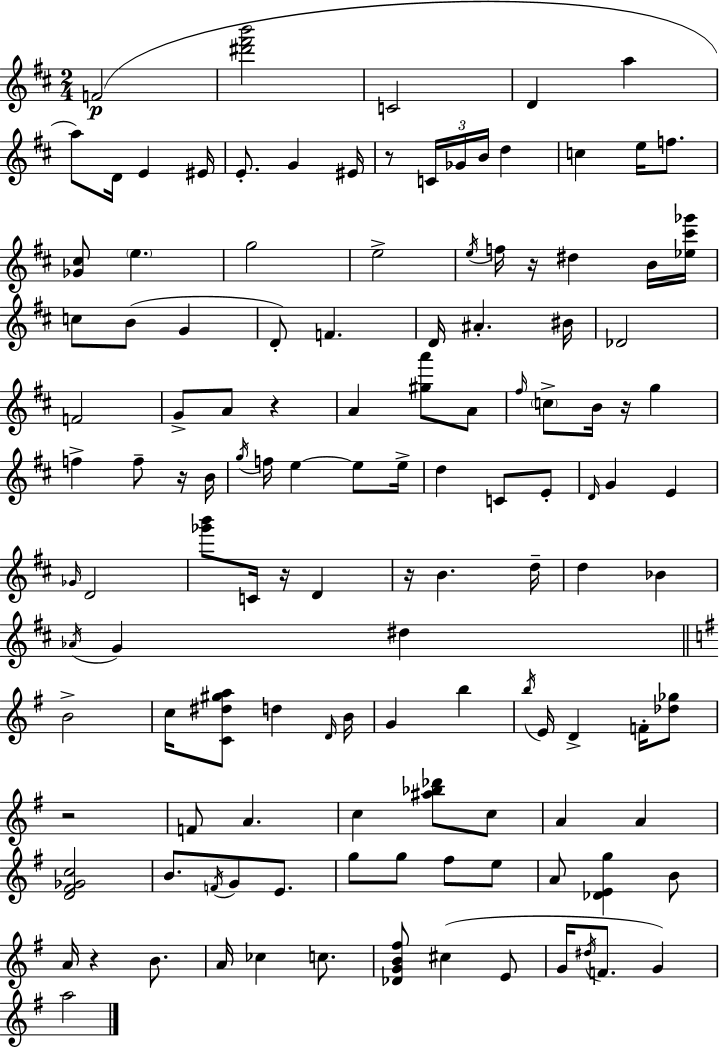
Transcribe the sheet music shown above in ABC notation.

X:1
T:
M:2/4
L:1/8
K:D
(!p!=F4 | [^d'f'b']4 | =C4 | D2 a2 |
a) D/2 E2 ^E/2 | .E3/2 G2 ^E/2 | z (3=C/2 _G/2 B/2 d2 | =c2 e/2 =f3/2 |
[_Gc] e3 | g4 | !accent!e4 | {/e/2} =f/2 z/2 ^d2 B/2 [_ec'_g']/2 |
=c (B G2 | .D) =F3 | D/2 .^A3 ^B/2 | _D4 |
=F4 | !accent!G A z2 | A2 [^ga'] A | {f/2} !accent!=c B/2 z/2 g2 |
!accent!=f2 !tenuto!=f z/2 B/2 | {/g/2} =f/2 e2- e !accent!e/2 | d2 =C .E | {D/2} G2 E2 |
{_G/2} D4 | [_g'b'] =C/2 z/2 D2 | z/2 B3 !tenuto!d/2 | d2 _B2 |
{/_A/2} G2 ^d2 ||
K:Em
!accent!B4 | c/2 [C^d^ga] =d2 {=D/2} B/2 | G2 b2 | {/b/2} E/2 !accent!D2 .=F/2 [_d_g] |
z4 | =F A3 | c2 [^a_b_d'] c | A2 A2 |
[DF_Gc]4 | B3/2 {/=F/2} G E3/2 | g g f e | A [_DEg]2 B |
A/2 z2 B3/2 | A/2 _c2 =c3/2 | [_DGBf] (^c2 E | G/2 {/^d/2} =F3/2 G2) |
a4 |]